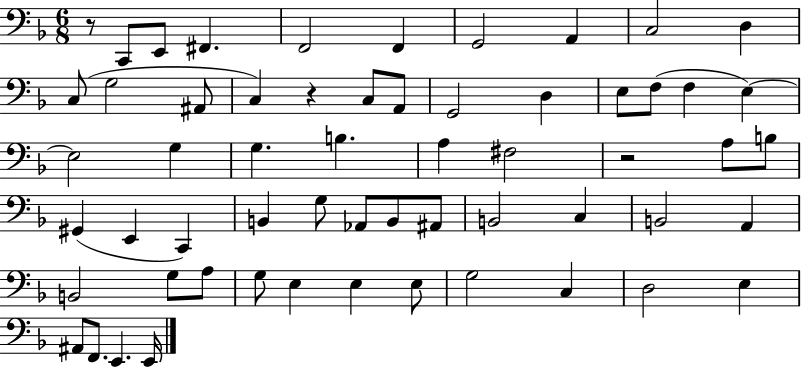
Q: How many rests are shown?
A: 3